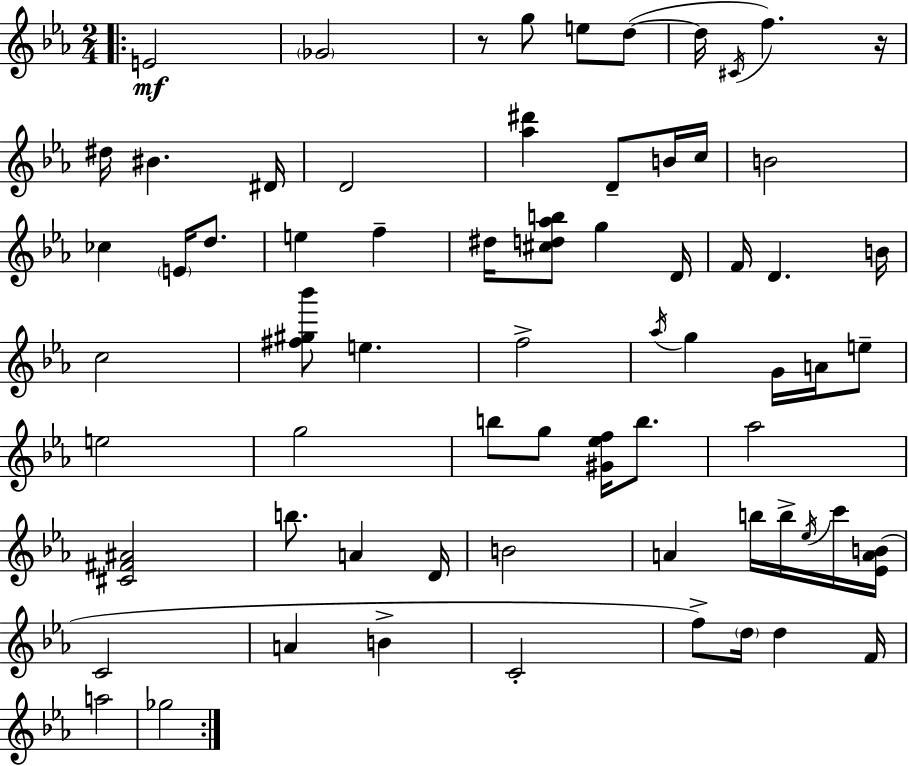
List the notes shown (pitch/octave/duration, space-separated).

E4/h Gb4/h R/e G5/e E5/e D5/e D5/s {C#4/s} F5/q. R/s D#5/s B#4/q. D#4/s D4/h [Ab5,D#6]/q D4/e B4/s C5/s B4/h Cb5/q E4/s D5/e. E5/q F5/q D#5/s [C#5,D5,Ab5,B5]/e G5/q D4/s F4/s D4/q. B4/s C5/h [F#5,G#5,Bb6]/e E5/q. F5/h {Ab5/s} G5/q G4/s A4/s E5/e E5/h G5/h B5/e G5/e [G#4,Eb5,F5]/s B5/e. Ab5/h [C#4,F#4,A#4]/h B5/e. A4/q D4/s B4/h A4/q B5/s B5/s {Eb5/s} C6/s [Eb4,A4,B4]/s C4/h A4/q B4/q C4/h F5/e D5/s D5/q F4/s A5/h Gb5/h